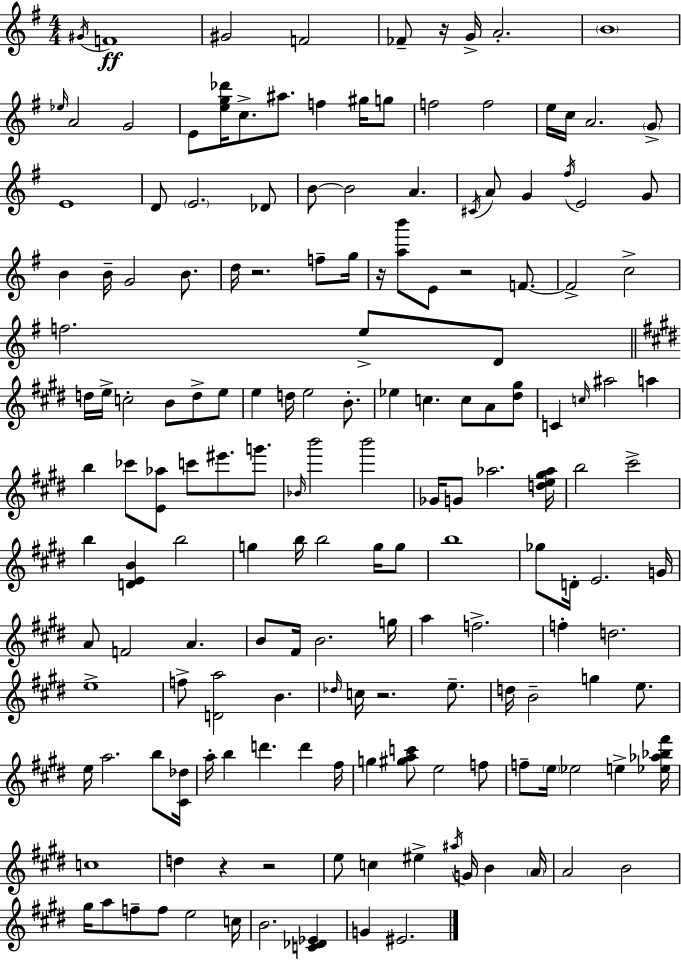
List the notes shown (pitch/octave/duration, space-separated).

{G#4/s} F4/w G#4/h F4/h Fb4/e R/s G4/s A4/h. B4/w {Eb5/s} A4/h G4/h E4/e [E5,G5,Db6]/s C5/e. A#5/e. F5/q G#5/s G5/e F5/h F5/h E5/s C5/s A4/h. G4/e E4/w D4/e E4/h. Db4/e B4/e B4/h A4/q. {C#4/s} A4/e G4/q {F#5/s} E4/h G4/e B4/q B4/s G4/h B4/e. D5/s R/h. F5/e G5/s R/s [A5,B6]/e E4/e R/h F4/e. F4/h C5/h F5/h. E5/e D4/e D5/s E5/s C5/h B4/e D5/e E5/e E5/q D5/s E5/h B4/e. Eb5/q C5/q. C5/e A4/e [D#5,G#5]/e C4/q {C5/s} A#5/h A5/q B5/q Cb6/e [E4,Ab5]/e C6/e E#6/e. G6/e. {Bb4/s} B6/h B6/h Gb4/s G4/e Ab5/h. [D5,E5,G#5,Ab5]/s B5/h C#6/h B5/q [D4,E4,B4]/q B5/h G5/q B5/s B5/h G5/s G5/e B5/w Gb5/e D4/s E4/h. G4/s A4/e F4/h A4/q. B4/e F#4/s B4/h. G5/s A5/q F5/h. F5/q D5/h. E5/w F5/e [D4,A5]/h B4/q. {Db5/s} C5/s R/h. E5/e. D5/s B4/h G5/q E5/e. E5/s A5/h. B5/e [C#4,Db5]/s A5/s B5/q D6/q. D6/q F#5/s G5/q [G#5,A5,C6]/e E5/h F5/e F5/e E5/s Eb5/h E5/q [Eb5,Ab5,Bb5,F#6]/s C5/w D5/q R/q R/h E5/e C5/q E#5/q {A#5/s} G4/s B4/q A4/s A4/h B4/h G#5/s A5/e F5/e F5/e E5/h C5/s B4/h. [C4,Db4,Eb4]/q G4/q E#4/h.